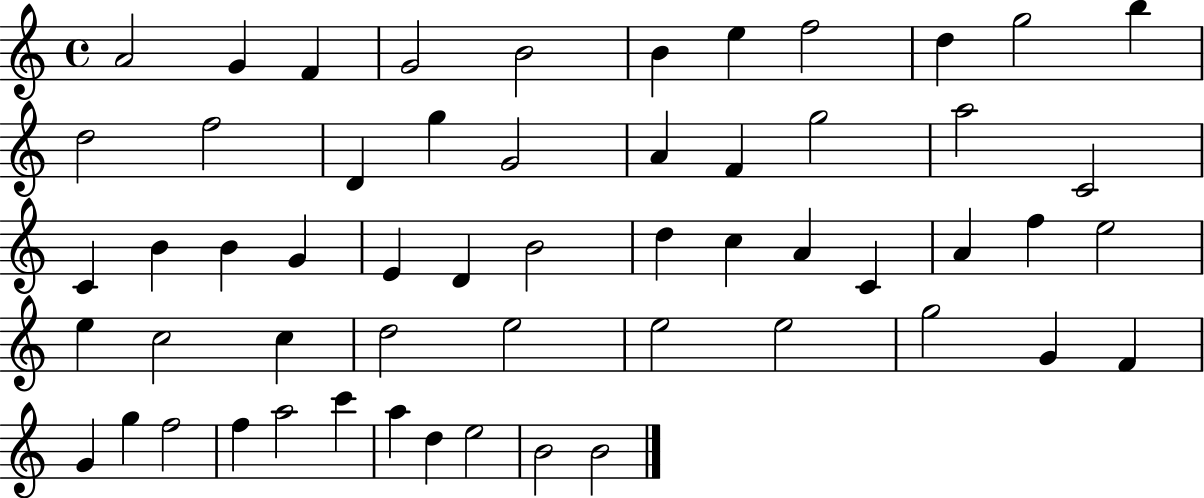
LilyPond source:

{
  \clef treble
  \time 4/4
  \defaultTimeSignature
  \key c \major
  a'2 g'4 f'4 | g'2 b'2 | b'4 e''4 f''2 | d''4 g''2 b''4 | \break d''2 f''2 | d'4 g''4 g'2 | a'4 f'4 g''2 | a''2 c'2 | \break c'4 b'4 b'4 g'4 | e'4 d'4 b'2 | d''4 c''4 a'4 c'4 | a'4 f''4 e''2 | \break e''4 c''2 c''4 | d''2 e''2 | e''2 e''2 | g''2 g'4 f'4 | \break g'4 g''4 f''2 | f''4 a''2 c'''4 | a''4 d''4 e''2 | b'2 b'2 | \break \bar "|."
}